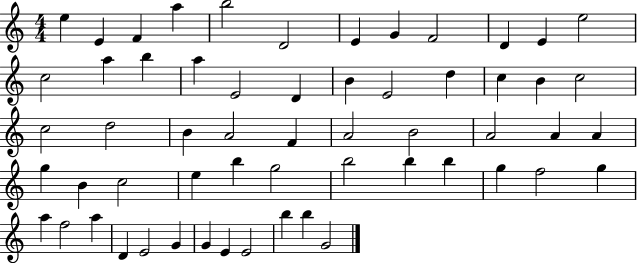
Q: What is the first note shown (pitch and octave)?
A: E5